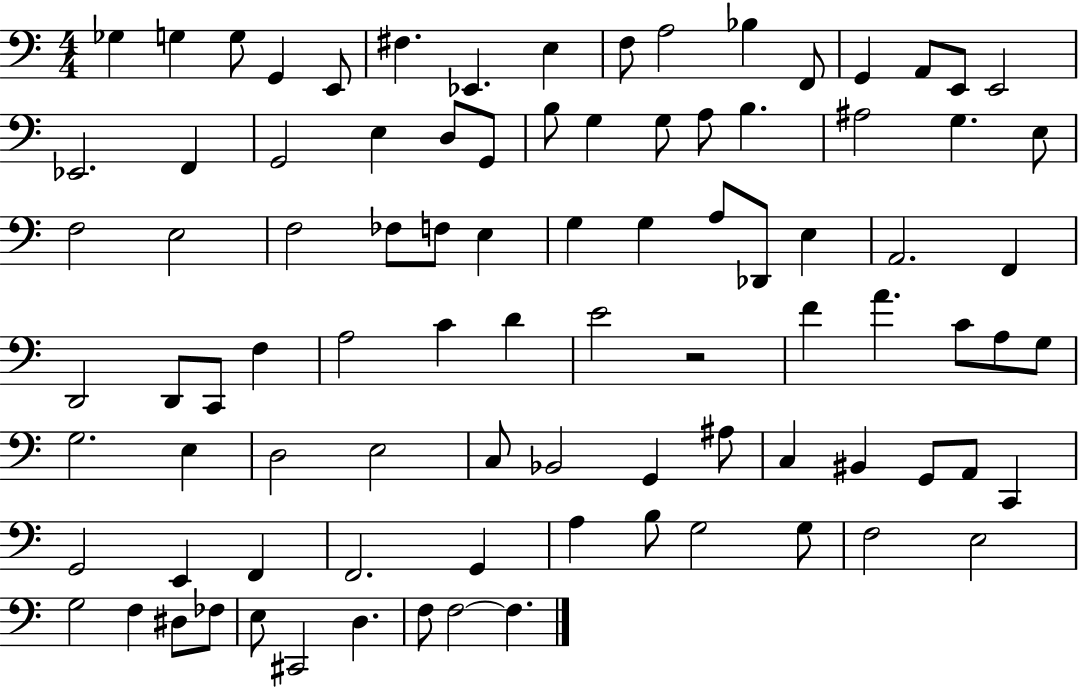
X:1
T:
M:4/4
L:1/8
K:C clef=bass
_G,2 =G,2 =G, =G,,2 E,, | ^F,3 _E,,3 =E,2 | F, A,4 _B,2 F,, | G,,2 A,, E,, E,,4 |
_E,,6 F,,2 | G,,4 E,2 D, G,, | B, G,2 G, A, B,3 | ^A,4 G,3 E, |
F,4 E,4 | F,4 _F, =F, E,2 | G,2 G,2 A, _D,, E,2 | A,,6 F,,2 |
D,,4 D,, C,, F,2 | A,4 C2 D2 | E4 z4 | F2 A3 C A, G, |
G,6 E,2 | D,4 E,4 | C, _B,,4 G,,2 ^A, | C,2 ^B,,2 G,, A,, C,,2 |
G,,4 E,,2 F,,2 | F,,6 G,,2 | A,2 B, G,4 G, | F,4 E,4 |
G,4 F,2 ^D, _F, | E, ^C,,4 D,3 | F, F,4- F,3 |]